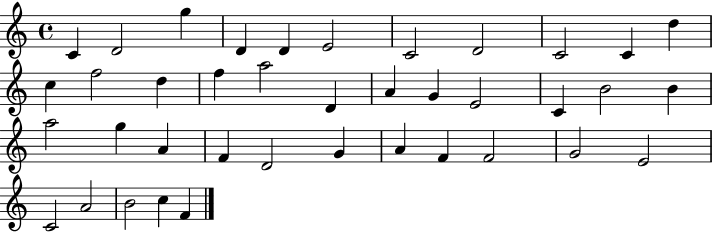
{
  \clef treble
  \time 4/4
  \defaultTimeSignature
  \key c \major
  c'4 d'2 g''4 | d'4 d'4 e'2 | c'2 d'2 | c'2 c'4 d''4 | \break c''4 f''2 d''4 | f''4 a''2 d'4 | a'4 g'4 e'2 | c'4 b'2 b'4 | \break a''2 g''4 a'4 | f'4 d'2 g'4 | a'4 f'4 f'2 | g'2 e'2 | \break c'2 a'2 | b'2 c''4 f'4 | \bar "|."
}